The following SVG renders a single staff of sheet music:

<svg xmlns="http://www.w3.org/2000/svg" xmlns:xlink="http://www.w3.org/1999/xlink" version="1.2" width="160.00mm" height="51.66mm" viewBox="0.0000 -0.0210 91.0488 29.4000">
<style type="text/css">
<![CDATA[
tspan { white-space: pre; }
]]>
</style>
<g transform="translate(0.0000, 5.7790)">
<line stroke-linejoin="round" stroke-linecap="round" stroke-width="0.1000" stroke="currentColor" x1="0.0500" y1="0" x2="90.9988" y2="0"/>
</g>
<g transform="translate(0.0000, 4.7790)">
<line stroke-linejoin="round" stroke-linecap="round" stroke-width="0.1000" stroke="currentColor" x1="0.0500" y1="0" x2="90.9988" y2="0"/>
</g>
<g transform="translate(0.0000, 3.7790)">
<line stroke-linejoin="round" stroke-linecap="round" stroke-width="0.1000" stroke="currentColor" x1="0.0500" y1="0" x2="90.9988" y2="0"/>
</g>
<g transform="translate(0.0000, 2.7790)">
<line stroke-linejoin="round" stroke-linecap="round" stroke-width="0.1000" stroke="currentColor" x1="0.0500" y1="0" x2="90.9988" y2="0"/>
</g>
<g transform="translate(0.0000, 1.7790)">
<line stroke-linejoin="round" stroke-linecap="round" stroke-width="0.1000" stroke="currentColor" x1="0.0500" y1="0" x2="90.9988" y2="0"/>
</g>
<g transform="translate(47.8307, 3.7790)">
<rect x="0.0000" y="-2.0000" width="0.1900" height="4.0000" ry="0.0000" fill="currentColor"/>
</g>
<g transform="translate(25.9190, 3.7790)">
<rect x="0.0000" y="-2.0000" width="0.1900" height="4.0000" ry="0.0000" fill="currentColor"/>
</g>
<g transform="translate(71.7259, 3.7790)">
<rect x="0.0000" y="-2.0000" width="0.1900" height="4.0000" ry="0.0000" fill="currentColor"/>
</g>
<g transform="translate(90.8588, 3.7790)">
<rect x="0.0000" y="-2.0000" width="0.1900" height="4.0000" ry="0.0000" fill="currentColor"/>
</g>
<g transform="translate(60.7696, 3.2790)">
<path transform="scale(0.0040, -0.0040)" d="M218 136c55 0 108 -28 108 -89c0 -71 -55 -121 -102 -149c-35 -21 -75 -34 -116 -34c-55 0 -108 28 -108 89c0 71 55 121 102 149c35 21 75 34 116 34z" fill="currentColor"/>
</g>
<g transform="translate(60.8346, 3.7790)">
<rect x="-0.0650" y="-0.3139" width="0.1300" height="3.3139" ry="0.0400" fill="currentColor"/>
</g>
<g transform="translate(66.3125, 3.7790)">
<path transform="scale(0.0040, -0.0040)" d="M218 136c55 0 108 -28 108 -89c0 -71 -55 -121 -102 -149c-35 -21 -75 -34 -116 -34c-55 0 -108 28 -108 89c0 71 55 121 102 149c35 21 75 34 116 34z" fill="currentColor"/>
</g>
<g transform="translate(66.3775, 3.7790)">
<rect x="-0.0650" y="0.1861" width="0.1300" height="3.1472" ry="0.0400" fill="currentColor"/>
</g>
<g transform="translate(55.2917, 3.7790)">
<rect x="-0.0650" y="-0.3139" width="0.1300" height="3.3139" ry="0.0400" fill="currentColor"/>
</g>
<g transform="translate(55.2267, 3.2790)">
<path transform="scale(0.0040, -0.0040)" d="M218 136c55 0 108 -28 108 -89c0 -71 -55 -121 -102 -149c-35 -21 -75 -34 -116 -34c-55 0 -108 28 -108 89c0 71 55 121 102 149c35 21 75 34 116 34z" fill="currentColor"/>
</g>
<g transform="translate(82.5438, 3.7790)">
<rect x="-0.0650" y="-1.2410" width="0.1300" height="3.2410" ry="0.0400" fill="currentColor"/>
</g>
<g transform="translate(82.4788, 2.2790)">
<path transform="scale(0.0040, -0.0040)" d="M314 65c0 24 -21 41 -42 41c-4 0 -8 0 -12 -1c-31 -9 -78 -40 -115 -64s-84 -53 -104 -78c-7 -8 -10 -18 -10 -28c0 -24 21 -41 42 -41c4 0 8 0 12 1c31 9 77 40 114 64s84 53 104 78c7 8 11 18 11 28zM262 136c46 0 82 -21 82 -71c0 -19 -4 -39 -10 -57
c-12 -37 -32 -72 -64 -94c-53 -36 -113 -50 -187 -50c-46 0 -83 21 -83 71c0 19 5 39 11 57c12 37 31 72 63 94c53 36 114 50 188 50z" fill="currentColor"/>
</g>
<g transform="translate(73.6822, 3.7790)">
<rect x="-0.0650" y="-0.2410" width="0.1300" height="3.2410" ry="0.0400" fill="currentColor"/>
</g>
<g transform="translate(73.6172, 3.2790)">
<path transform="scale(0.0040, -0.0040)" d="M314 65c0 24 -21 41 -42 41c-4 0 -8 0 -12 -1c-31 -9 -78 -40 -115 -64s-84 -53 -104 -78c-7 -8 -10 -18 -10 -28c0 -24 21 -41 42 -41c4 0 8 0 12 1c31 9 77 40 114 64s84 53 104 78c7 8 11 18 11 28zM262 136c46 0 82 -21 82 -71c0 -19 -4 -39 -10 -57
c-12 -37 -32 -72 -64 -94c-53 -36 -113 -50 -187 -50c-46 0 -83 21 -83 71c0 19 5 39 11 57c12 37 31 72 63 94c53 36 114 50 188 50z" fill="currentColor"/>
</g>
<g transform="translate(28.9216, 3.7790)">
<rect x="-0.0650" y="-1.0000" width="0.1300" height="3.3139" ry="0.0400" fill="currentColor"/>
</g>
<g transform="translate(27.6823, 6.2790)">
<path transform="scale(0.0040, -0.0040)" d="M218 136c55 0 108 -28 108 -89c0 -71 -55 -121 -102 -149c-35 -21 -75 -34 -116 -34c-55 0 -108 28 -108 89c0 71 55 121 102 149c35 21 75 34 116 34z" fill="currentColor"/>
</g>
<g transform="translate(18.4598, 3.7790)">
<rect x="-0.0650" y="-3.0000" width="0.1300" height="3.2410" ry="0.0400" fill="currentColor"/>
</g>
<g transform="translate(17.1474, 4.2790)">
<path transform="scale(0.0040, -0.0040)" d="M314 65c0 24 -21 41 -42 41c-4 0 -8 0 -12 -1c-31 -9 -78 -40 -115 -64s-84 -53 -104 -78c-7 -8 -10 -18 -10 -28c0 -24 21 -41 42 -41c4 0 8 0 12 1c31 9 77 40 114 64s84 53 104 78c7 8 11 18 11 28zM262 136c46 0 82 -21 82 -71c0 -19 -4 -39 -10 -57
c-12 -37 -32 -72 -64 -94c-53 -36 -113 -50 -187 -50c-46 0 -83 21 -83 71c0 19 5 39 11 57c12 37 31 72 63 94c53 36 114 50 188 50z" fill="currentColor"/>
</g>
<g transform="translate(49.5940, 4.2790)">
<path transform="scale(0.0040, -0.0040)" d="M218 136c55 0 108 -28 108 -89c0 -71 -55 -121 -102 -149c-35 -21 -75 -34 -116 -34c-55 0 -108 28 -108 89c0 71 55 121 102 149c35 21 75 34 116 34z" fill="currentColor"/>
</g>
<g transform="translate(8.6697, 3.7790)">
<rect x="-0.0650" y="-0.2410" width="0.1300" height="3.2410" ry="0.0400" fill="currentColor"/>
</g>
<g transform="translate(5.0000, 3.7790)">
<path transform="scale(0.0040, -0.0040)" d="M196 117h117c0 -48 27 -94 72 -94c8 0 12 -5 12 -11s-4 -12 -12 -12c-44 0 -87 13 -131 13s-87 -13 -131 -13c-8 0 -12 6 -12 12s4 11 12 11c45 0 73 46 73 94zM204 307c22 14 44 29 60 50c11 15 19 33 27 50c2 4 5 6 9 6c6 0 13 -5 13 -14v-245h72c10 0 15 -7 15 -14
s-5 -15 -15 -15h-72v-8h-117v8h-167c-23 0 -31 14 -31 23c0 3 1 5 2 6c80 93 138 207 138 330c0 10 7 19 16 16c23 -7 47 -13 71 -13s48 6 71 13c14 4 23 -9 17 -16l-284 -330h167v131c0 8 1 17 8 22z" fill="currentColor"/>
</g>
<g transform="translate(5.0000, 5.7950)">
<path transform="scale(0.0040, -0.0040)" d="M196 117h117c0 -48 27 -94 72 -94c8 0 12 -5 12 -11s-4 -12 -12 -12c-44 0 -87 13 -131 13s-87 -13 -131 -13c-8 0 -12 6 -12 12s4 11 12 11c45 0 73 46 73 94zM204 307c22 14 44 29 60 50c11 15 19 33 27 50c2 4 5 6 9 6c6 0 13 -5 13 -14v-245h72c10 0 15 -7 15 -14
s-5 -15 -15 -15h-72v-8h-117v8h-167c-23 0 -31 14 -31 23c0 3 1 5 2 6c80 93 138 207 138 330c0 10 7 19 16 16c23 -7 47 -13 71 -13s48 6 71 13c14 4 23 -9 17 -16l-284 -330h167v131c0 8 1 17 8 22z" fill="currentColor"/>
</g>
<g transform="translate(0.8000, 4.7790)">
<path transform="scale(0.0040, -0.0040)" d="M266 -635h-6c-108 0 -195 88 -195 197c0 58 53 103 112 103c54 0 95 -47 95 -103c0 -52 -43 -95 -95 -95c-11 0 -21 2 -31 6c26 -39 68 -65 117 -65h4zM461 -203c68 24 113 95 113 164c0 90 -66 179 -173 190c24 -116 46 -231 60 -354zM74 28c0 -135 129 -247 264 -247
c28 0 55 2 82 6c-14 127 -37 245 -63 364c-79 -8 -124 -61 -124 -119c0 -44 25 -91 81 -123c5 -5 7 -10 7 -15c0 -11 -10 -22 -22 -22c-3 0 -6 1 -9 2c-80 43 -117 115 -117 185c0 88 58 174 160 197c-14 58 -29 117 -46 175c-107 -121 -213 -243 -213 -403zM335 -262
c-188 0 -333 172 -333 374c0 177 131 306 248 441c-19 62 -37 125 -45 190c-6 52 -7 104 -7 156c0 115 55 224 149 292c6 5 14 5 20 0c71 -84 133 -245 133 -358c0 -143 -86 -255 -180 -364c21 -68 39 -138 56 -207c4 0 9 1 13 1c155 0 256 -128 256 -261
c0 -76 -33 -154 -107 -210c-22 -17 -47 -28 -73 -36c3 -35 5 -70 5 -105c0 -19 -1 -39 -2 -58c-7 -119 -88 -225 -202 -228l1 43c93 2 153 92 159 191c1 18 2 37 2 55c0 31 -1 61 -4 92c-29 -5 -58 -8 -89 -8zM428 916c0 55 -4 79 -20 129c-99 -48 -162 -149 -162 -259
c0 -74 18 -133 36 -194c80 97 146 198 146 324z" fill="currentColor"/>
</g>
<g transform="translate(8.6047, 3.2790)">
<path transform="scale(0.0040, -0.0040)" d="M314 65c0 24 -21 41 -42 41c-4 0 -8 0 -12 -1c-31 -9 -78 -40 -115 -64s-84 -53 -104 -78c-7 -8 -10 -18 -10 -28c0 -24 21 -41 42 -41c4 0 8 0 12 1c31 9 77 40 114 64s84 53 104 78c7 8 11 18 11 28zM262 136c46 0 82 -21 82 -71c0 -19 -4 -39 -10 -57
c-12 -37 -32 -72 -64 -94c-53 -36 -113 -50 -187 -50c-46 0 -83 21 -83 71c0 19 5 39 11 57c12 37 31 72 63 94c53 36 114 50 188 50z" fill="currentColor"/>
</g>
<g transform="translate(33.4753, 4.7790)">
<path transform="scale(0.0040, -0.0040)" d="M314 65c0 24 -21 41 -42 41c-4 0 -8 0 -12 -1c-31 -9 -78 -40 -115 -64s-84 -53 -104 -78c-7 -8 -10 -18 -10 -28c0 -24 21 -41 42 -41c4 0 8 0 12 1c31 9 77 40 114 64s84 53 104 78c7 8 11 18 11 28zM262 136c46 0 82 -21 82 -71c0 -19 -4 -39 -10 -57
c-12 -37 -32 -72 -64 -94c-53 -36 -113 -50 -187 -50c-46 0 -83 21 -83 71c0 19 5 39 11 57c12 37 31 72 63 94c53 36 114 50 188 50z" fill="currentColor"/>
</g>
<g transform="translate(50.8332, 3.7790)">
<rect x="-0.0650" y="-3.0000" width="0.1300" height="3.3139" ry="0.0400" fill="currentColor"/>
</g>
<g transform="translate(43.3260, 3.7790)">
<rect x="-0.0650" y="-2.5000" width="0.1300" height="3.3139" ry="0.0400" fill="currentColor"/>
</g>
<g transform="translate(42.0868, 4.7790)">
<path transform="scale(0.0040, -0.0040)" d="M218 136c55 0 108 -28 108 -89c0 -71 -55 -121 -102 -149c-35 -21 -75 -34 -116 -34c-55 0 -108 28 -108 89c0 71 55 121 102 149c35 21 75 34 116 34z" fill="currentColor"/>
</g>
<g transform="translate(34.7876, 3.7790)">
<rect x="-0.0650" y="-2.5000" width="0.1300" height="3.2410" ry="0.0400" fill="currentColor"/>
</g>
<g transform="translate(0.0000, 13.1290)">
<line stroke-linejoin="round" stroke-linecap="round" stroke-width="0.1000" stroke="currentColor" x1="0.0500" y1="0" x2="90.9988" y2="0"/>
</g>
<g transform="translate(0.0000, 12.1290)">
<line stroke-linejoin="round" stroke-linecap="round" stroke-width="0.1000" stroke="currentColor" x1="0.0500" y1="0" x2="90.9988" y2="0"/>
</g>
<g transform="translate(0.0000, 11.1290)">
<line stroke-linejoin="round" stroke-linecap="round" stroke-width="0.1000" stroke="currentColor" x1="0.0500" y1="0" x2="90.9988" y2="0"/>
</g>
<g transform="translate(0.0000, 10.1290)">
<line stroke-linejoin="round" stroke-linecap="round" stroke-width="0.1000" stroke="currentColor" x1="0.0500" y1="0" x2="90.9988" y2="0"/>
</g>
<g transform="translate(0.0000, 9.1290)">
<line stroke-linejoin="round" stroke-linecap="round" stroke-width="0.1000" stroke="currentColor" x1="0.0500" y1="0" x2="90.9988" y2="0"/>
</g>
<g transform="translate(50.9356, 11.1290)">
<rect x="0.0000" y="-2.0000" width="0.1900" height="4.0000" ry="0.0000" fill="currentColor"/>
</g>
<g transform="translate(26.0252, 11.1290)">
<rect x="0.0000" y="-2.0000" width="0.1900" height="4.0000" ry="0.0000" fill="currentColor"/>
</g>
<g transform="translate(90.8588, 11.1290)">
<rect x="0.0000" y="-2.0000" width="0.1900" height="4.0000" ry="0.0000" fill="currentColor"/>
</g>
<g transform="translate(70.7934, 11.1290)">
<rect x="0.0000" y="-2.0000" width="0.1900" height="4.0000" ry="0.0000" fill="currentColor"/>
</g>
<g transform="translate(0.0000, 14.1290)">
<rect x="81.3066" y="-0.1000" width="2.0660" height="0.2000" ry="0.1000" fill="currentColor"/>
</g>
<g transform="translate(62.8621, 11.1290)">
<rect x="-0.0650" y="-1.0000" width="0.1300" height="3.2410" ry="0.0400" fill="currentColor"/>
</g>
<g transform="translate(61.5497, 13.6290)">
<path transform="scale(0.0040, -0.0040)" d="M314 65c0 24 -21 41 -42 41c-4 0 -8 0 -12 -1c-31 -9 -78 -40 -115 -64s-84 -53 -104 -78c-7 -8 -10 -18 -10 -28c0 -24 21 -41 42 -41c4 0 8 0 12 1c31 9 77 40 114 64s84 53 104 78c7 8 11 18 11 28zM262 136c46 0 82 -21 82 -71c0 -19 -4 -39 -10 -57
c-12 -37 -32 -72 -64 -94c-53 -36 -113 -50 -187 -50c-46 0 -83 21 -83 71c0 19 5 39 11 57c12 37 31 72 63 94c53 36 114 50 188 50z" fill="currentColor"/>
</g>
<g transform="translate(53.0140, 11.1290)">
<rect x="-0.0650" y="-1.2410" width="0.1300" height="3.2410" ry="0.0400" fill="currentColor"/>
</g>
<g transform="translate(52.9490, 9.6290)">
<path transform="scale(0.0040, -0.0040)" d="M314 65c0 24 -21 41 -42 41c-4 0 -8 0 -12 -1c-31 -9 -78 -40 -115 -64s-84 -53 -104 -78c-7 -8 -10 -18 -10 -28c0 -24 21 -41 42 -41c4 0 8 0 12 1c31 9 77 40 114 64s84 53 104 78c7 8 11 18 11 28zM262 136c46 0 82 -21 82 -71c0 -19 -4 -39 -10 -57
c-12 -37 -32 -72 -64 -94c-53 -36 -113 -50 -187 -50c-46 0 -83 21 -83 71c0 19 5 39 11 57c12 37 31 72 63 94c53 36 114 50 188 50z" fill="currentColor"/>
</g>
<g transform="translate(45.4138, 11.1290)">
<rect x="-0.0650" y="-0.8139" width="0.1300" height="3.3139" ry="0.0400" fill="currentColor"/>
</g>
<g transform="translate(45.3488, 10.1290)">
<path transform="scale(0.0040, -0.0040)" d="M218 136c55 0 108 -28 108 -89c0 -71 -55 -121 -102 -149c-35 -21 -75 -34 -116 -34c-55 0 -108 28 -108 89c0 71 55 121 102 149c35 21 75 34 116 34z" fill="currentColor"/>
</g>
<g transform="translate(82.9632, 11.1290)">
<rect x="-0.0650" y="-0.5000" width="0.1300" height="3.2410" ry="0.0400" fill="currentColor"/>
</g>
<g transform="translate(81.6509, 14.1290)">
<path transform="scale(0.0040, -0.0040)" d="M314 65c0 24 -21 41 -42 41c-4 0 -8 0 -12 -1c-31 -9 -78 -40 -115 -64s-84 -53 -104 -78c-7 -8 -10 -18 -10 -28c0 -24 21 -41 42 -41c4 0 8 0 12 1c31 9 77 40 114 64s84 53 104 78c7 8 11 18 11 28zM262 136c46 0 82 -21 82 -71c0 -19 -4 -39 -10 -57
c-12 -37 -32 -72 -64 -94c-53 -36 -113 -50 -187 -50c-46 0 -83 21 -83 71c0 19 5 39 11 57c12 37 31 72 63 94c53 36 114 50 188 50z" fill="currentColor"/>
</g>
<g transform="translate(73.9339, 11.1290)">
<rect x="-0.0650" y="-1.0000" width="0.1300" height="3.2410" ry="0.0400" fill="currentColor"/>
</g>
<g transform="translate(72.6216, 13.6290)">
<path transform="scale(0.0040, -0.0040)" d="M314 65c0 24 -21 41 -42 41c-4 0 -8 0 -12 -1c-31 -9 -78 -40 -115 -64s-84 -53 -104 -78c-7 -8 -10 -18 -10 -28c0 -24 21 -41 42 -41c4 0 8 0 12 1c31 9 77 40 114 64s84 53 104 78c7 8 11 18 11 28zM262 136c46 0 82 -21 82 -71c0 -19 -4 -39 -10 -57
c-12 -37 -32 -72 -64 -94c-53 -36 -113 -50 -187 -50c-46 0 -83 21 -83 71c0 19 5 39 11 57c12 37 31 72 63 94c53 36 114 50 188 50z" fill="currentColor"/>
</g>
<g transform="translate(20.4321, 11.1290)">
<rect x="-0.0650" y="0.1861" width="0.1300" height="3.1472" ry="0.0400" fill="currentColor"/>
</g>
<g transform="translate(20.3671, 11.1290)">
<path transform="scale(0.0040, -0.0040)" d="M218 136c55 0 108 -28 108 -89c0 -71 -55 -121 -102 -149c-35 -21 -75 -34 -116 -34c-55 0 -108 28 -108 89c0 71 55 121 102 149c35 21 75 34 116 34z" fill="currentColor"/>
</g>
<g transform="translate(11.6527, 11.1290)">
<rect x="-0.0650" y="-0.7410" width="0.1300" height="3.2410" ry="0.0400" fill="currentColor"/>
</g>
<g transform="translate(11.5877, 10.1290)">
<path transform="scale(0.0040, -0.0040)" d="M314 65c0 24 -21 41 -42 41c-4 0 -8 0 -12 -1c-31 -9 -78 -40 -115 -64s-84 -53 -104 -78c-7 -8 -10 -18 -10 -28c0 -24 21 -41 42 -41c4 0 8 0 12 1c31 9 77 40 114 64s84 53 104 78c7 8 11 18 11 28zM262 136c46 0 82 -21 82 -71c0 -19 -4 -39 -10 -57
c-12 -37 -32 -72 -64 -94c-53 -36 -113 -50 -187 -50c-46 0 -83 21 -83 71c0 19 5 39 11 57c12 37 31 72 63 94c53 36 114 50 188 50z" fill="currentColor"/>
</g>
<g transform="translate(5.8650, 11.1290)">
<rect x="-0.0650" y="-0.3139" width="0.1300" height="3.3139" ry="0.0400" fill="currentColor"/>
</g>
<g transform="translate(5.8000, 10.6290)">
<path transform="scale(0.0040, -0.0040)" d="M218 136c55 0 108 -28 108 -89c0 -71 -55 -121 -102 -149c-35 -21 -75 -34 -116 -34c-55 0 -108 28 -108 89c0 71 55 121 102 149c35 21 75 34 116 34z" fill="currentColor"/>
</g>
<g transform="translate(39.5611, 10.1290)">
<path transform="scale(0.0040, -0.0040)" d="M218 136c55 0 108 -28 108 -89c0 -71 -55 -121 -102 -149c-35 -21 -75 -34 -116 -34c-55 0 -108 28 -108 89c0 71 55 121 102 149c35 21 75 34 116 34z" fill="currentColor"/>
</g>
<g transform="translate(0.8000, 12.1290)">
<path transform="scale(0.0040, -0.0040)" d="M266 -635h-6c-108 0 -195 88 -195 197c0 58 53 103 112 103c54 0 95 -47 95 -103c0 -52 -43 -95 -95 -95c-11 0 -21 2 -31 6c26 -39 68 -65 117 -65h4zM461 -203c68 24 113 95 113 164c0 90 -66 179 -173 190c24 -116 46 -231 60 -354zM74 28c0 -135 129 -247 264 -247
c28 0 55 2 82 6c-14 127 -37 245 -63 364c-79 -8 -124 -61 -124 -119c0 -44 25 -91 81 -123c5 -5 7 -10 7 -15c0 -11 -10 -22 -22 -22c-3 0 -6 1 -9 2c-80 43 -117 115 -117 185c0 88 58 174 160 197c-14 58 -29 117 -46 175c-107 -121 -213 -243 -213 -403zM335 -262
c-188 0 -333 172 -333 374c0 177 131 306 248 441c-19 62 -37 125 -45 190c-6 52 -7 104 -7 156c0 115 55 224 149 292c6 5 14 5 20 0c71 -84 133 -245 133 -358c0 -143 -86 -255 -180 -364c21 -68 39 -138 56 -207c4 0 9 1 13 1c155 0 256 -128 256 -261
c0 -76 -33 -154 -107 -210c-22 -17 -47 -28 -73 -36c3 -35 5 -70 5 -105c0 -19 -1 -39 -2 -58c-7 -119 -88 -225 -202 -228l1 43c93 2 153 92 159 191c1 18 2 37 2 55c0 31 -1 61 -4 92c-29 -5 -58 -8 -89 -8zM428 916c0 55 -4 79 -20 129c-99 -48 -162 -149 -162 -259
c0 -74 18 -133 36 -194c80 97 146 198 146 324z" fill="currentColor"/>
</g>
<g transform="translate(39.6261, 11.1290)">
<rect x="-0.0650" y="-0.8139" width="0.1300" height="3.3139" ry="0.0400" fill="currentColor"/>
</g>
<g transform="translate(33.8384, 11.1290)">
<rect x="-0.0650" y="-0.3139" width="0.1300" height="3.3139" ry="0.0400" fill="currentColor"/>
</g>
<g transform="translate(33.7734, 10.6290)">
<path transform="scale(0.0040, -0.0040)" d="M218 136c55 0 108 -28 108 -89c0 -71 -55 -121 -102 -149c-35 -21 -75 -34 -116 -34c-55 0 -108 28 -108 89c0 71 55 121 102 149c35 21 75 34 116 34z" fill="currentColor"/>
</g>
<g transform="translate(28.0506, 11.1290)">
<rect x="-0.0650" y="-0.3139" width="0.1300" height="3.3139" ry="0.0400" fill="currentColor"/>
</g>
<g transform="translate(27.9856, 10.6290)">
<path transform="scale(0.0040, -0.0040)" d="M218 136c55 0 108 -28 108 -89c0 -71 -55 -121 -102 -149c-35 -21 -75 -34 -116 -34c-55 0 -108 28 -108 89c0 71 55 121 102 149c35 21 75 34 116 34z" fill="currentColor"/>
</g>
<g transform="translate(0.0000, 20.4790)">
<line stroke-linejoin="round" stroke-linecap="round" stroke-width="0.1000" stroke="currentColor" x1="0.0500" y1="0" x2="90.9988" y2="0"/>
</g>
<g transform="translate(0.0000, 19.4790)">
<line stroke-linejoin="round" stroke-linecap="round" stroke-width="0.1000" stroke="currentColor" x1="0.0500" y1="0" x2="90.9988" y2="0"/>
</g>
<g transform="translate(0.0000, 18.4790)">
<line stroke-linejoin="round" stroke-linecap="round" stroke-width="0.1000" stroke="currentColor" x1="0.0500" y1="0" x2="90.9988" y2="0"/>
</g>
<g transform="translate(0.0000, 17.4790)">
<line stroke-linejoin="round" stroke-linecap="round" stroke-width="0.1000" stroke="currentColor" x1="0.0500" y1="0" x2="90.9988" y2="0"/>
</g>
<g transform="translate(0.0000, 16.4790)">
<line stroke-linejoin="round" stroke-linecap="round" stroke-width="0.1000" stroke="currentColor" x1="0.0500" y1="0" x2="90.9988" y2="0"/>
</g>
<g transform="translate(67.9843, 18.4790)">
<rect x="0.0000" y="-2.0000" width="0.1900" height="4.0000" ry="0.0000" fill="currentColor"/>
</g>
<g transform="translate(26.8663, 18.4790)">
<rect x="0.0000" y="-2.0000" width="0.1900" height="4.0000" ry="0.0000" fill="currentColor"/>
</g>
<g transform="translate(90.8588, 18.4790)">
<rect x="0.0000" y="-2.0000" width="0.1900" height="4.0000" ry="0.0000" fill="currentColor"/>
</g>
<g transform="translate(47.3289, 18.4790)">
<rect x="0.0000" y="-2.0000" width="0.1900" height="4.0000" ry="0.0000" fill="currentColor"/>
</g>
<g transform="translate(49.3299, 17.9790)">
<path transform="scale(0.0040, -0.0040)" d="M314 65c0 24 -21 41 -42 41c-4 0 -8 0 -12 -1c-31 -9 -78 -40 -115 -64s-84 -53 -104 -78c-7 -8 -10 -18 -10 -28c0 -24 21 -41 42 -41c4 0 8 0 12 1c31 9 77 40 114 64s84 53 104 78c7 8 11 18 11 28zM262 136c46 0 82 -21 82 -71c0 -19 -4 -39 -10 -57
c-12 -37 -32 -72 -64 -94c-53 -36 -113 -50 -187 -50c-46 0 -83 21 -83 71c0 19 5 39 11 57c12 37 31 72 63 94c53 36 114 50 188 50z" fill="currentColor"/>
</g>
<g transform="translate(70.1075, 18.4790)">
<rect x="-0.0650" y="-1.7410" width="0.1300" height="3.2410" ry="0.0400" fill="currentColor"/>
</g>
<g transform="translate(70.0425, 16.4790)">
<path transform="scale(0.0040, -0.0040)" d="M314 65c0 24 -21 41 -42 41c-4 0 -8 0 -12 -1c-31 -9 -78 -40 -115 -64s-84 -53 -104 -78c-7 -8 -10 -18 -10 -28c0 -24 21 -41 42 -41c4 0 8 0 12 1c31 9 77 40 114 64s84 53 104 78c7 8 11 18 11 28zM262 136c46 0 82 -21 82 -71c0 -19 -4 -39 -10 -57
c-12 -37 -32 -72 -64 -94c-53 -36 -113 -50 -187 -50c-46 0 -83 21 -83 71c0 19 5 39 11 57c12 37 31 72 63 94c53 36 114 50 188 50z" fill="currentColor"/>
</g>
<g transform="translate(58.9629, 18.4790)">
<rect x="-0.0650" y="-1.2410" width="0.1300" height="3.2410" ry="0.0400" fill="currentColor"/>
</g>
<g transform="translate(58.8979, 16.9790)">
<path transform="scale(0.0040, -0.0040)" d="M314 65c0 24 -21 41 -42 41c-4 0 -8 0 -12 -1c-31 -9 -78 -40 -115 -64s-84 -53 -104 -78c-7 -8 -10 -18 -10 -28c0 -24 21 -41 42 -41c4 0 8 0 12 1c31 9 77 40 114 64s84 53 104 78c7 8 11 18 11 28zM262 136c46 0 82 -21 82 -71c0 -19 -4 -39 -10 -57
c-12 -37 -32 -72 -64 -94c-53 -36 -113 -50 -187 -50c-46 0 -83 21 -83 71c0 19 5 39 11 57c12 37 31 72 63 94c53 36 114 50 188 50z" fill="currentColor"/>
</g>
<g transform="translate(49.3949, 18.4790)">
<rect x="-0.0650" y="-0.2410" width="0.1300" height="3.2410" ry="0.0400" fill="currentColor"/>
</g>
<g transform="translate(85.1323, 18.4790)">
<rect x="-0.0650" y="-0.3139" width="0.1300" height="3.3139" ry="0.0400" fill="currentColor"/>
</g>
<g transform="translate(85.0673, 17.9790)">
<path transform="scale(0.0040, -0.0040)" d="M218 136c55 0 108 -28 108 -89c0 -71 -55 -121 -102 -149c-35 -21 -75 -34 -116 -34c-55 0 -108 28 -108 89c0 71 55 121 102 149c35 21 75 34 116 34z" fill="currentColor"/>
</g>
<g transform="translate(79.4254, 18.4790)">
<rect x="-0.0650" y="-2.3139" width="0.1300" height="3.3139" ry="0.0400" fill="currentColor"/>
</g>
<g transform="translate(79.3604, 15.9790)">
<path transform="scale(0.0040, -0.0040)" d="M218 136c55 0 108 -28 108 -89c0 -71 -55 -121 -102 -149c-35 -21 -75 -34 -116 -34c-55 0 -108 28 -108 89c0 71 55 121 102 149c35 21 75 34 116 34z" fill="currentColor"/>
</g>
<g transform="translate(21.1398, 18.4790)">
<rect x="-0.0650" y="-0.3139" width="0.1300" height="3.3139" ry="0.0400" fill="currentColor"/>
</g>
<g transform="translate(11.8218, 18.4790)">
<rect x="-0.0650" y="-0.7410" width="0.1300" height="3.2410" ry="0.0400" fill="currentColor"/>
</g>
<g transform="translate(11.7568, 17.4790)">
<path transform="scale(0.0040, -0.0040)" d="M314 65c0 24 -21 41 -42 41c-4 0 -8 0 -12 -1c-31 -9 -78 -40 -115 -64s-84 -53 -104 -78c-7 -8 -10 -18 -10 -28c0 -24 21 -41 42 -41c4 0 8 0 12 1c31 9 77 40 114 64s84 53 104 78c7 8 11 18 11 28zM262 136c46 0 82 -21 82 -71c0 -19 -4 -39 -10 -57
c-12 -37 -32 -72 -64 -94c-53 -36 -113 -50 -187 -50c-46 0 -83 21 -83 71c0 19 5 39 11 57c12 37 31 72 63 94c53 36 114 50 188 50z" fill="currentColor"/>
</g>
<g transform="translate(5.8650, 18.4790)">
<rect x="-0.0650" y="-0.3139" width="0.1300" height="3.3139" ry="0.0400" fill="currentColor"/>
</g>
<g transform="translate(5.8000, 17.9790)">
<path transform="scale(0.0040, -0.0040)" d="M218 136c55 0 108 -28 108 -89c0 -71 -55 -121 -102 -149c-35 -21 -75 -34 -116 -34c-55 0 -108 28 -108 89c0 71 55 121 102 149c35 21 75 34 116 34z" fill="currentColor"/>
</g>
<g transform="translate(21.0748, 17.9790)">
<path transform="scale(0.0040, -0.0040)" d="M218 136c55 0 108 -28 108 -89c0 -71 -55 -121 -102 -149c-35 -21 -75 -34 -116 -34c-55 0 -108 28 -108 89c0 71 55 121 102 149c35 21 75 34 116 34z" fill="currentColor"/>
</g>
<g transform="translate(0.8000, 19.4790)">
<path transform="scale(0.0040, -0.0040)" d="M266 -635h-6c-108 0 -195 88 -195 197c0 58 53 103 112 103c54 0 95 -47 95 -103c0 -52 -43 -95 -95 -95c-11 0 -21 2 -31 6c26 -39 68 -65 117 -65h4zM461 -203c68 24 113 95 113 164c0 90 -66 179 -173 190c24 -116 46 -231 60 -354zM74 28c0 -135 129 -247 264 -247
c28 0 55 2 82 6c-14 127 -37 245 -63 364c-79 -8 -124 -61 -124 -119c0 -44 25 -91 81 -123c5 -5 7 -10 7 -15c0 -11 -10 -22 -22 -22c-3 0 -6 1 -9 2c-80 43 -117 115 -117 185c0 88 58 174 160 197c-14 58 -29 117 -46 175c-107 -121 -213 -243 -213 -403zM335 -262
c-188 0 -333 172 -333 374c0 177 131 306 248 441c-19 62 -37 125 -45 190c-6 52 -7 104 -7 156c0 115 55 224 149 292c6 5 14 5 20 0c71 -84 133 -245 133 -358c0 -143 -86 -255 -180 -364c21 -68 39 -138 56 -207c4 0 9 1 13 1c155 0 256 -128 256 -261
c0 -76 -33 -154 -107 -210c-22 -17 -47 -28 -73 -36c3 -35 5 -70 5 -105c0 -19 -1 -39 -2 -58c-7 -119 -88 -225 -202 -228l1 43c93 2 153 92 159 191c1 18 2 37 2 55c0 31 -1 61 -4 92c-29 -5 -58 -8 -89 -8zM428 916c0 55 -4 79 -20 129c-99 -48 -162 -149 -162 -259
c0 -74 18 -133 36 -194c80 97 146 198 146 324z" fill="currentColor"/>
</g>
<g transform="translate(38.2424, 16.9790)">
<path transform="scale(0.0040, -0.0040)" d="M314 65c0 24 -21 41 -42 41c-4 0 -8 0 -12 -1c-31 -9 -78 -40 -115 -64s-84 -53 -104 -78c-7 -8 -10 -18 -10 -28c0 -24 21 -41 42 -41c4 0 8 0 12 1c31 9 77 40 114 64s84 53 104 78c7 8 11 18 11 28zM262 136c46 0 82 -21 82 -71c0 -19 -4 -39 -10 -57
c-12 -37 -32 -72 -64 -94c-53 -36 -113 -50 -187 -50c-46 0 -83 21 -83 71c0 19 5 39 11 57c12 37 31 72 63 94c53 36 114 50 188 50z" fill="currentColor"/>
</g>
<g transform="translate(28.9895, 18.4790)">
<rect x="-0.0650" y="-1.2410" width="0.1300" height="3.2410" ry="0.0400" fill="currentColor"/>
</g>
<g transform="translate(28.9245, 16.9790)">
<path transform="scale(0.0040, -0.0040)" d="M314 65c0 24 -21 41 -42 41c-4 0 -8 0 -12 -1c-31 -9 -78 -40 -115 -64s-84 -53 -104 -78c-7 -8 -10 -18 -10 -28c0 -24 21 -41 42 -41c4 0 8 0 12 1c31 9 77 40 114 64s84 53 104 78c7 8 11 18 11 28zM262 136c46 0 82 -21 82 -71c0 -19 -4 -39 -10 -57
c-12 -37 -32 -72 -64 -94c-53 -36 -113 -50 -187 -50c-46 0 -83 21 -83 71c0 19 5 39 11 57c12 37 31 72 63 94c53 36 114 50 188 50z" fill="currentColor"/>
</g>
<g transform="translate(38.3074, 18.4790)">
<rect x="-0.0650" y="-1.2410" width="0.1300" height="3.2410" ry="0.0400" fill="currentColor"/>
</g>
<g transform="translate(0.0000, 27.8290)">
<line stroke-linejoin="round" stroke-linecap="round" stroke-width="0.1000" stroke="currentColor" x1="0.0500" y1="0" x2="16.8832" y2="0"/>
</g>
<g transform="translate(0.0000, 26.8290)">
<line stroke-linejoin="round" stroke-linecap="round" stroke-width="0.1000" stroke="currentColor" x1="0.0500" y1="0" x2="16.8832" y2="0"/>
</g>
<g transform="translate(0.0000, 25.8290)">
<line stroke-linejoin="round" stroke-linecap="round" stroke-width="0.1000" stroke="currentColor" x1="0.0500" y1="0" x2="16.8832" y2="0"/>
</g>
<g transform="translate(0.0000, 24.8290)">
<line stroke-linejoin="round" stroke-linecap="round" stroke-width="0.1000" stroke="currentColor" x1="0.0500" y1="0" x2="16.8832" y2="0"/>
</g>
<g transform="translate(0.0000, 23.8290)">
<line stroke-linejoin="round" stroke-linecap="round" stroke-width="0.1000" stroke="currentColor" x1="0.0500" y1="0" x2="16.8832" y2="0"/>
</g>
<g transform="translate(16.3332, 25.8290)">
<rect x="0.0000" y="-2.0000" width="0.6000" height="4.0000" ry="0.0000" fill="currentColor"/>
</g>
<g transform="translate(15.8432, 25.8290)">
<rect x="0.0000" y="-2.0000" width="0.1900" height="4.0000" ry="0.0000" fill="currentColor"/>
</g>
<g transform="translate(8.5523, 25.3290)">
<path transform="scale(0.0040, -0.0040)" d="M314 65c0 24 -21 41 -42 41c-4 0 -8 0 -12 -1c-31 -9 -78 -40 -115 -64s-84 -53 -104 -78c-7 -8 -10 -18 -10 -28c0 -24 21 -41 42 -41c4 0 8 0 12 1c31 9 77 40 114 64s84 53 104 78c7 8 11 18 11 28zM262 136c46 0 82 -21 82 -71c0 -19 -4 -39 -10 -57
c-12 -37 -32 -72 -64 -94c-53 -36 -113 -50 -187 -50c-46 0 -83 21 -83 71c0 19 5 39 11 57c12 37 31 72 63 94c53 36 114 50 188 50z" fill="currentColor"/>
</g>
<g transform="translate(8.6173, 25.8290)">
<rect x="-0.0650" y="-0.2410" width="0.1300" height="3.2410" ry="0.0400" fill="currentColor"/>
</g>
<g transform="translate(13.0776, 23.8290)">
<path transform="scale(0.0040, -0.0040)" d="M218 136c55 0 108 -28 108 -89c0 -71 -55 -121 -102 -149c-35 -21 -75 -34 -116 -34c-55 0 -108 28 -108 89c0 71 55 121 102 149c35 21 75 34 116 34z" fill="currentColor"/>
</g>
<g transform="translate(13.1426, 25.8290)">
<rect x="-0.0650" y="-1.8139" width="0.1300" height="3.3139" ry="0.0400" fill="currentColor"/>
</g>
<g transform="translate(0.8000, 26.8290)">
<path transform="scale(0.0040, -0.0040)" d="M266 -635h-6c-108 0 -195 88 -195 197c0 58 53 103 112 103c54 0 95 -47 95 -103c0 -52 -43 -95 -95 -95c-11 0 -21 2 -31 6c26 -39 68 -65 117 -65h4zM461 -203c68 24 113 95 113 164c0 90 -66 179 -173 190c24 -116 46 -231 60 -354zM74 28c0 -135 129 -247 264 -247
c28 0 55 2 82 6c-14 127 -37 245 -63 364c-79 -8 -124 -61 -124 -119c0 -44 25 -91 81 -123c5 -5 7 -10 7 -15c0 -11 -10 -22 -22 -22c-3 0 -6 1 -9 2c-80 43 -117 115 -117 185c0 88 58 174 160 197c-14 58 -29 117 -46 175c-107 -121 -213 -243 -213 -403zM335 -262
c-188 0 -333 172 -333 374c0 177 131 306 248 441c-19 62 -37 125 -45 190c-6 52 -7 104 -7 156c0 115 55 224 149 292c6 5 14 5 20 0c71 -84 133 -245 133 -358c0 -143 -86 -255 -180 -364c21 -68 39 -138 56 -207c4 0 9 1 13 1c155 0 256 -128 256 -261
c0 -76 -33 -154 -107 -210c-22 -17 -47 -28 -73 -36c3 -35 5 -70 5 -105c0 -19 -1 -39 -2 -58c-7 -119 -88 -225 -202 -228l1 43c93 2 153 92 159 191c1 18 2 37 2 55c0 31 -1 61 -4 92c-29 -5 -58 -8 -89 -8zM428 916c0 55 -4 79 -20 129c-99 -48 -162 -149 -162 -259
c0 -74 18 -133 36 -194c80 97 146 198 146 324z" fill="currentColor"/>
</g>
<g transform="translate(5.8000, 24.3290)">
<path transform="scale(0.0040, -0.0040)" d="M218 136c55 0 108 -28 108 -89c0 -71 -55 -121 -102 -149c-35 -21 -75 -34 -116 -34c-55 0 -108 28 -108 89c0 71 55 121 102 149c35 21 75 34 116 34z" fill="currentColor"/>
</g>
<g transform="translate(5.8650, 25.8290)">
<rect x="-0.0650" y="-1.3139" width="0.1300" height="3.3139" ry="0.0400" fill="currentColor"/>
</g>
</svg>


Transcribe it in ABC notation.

X:1
T:
M:4/4
L:1/8
K:C
c4 A4 | D2 G4 G2 | A2 c2 c2 B2 | c4 e4 |
c2 d4 B2 | c2 c2 d2 d2 | e4 D4 | D4 C4 |
c2 d4 c2 | e4 e4 | c4 e4 | f4 g2 c2 |
e2 c4 f2 |]